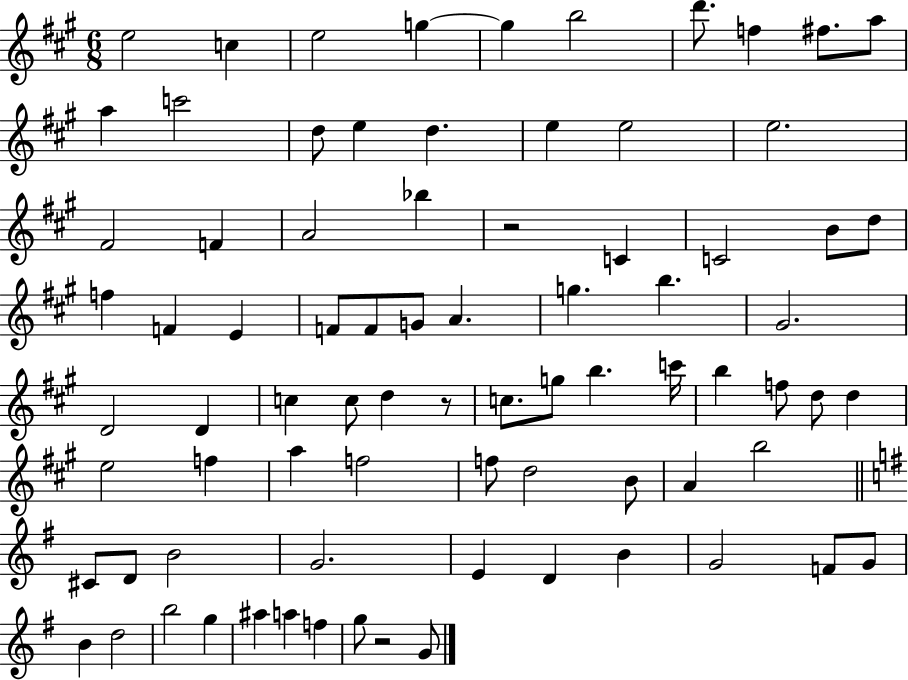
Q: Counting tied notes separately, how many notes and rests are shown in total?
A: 80